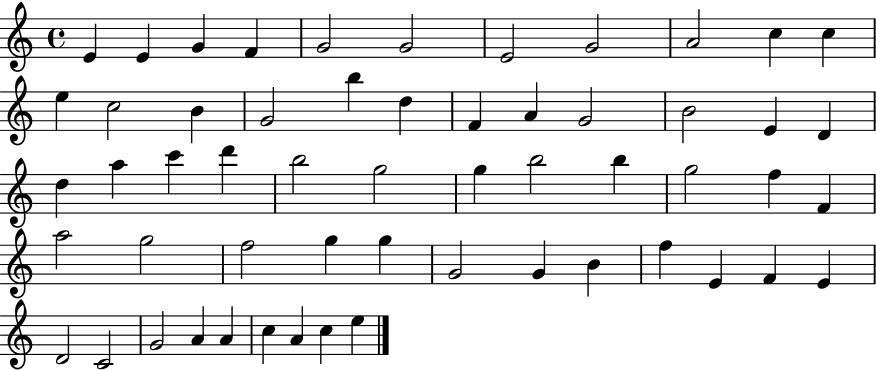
{
  \clef treble
  \time 4/4
  \defaultTimeSignature
  \key c \major
  e'4 e'4 g'4 f'4 | g'2 g'2 | e'2 g'2 | a'2 c''4 c''4 | \break e''4 c''2 b'4 | g'2 b''4 d''4 | f'4 a'4 g'2 | b'2 e'4 d'4 | \break d''4 a''4 c'''4 d'''4 | b''2 g''2 | g''4 b''2 b''4 | g''2 f''4 f'4 | \break a''2 g''2 | f''2 g''4 g''4 | g'2 g'4 b'4 | f''4 e'4 f'4 e'4 | \break d'2 c'2 | g'2 a'4 a'4 | c''4 a'4 c''4 e''4 | \bar "|."
}